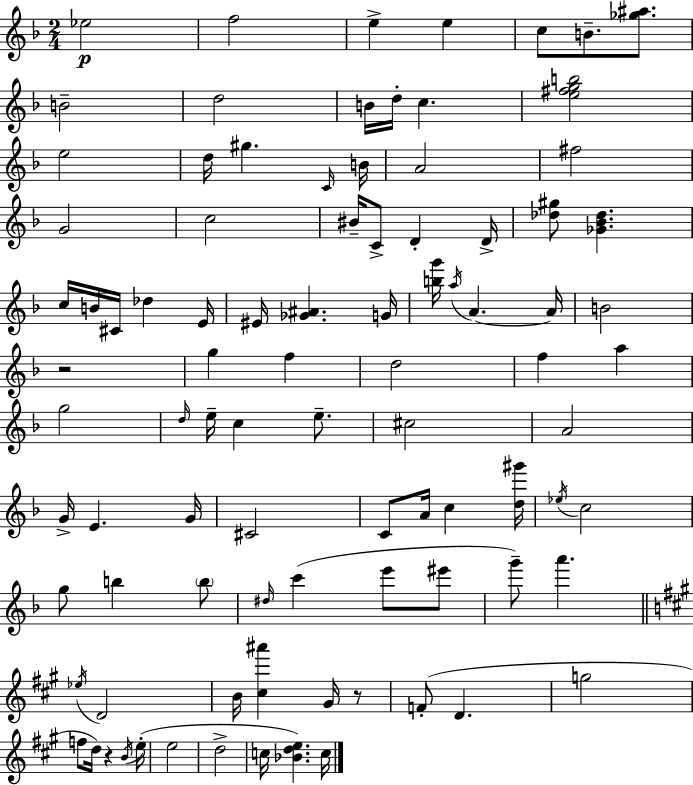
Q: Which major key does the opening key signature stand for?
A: F major